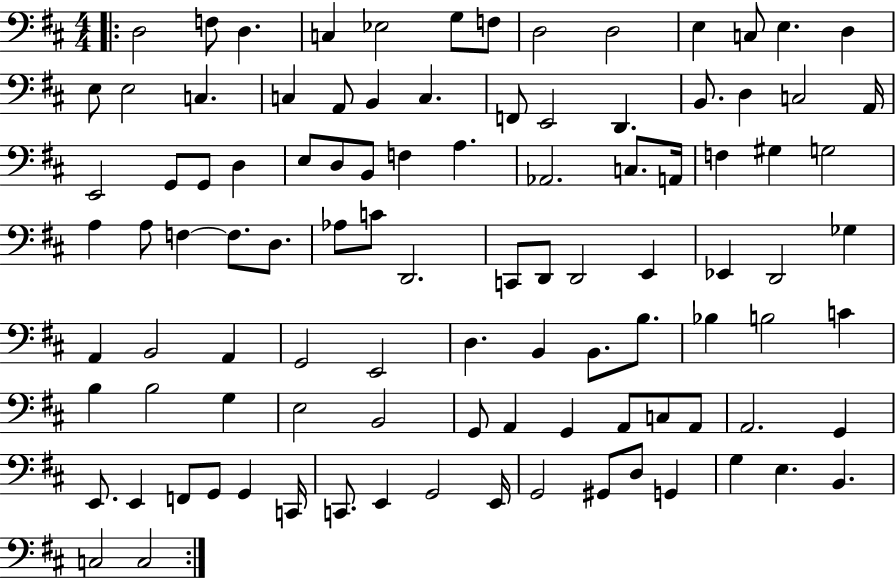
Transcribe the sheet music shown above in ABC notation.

X:1
T:
M:4/4
L:1/8
K:D clef=bass
|: D,4 =F, D,3 | =C,2 _E,4 G, =F, | D,4 D,4 | E,2 =C, E,3 D,2 |
E, E,4 =C,3 | =C,2 A,, B,,2 =C,3 | =F,, E,,4 D,,3 | B,,3/2 D,2 =C,4 A,,/2 |
E,,4 G,, G,, D,2 | E, D, B,, =F,2 A,3 | _A,,6 =C,3/2 =A,,/2 | =F,2 ^G,2 =G,4 |
A,2 A, =F,2- =F,3/2 D,3/2 | _A, =C D,,6 | =C,, D,, D,,4 E,,2 | _E,,2 D,,4 _G,2 |
A,,2 B,,4 A,,2 | G,,4 E,,4 | D,3 B,,2 B,,3/2 B,3/2 | _B,2 =B,4 =C2 |
B,2 B,4 G,2 | E,4 B,,4 | G,, A,,2 G,,2 A,, =C, A,, | A,,6 G,,2 |
E,,3/2 E,,2 =F,, G,, G,,2 =C,,/2 | =C,,3/2 E,,2 G,,4 E,,/2 | G,,4 ^G,, D, =G,,2 | G,2 E,3 B,,3 |
=C,4 =C,4 :|